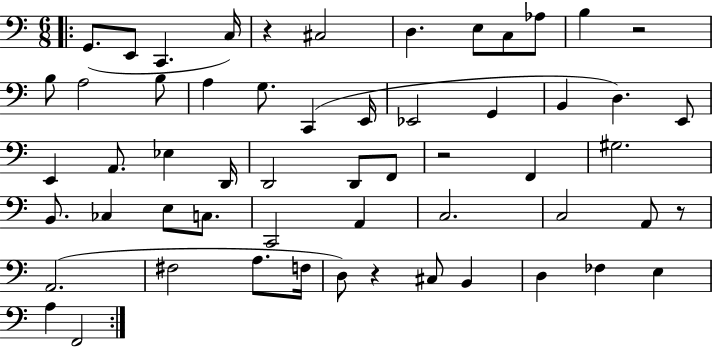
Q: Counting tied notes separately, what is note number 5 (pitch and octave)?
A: C#3